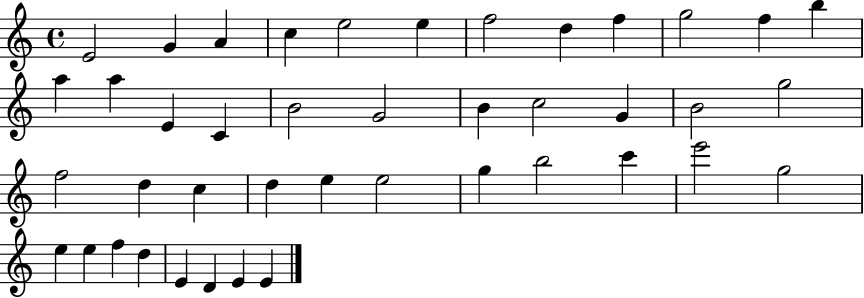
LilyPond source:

{
  \clef treble
  \time 4/4
  \defaultTimeSignature
  \key c \major
  e'2 g'4 a'4 | c''4 e''2 e''4 | f''2 d''4 f''4 | g''2 f''4 b''4 | \break a''4 a''4 e'4 c'4 | b'2 g'2 | b'4 c''2 g'4 | b'2 g''2 | \break f''2 d''4 c''4 | d''4 e''4 e''2 | g''4 b''2 c'''4 | e'''2 g''2 | \break e''4 e''4 f''4 d''4 | e'4 d'4 e'4 e'4 | \bar "|."
}